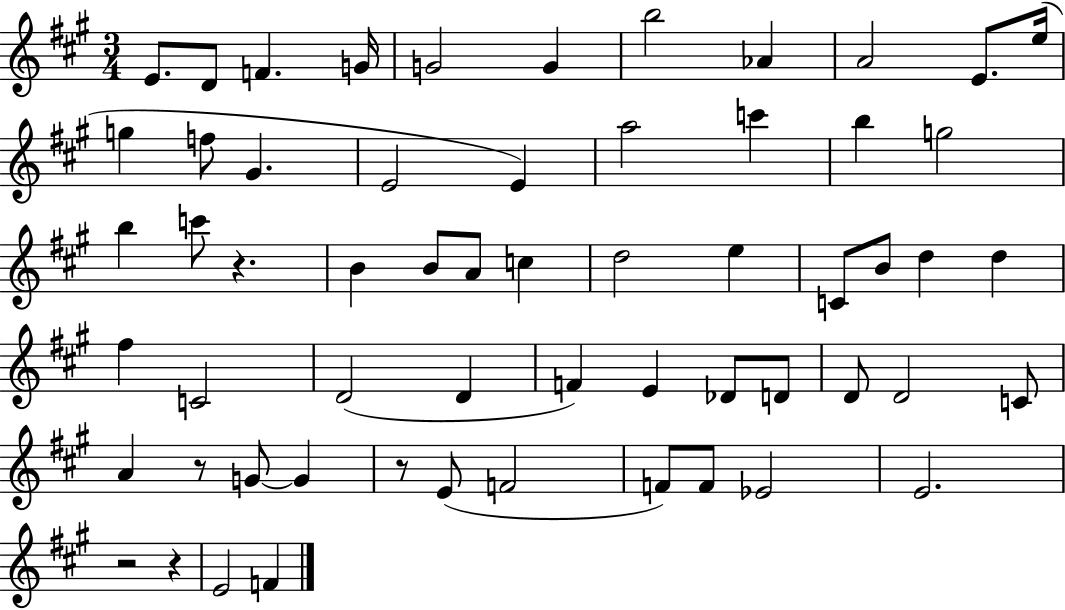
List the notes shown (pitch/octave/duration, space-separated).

E4/e. D4/e F4/q. G4/s G4/h G4/q B5/h Ab4/q A4/h E4/e. E5/s G5/q F5/e G#4/q. E4/h E4/q A5/h C6/q B5/q G5/h B5/q C6/e R/q. B4/q B4/e A4/e C5/q D5/h E5/q C4/e B4/e D5/q D5/q F#5/q C4/h D4/h D4/q F4/q E4/q Db4/e D4/e D4/e D4/h C4/e A4/q R/e G4/e G4/q R/e E4/e F4/h F4/e F4/e Eb4/h E4/h. R/h R/q E4/h F4/q